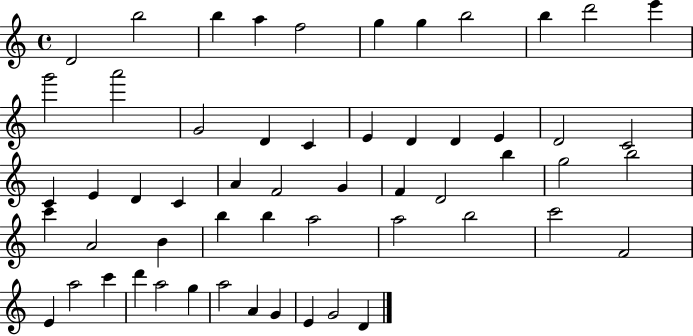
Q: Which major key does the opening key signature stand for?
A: C major